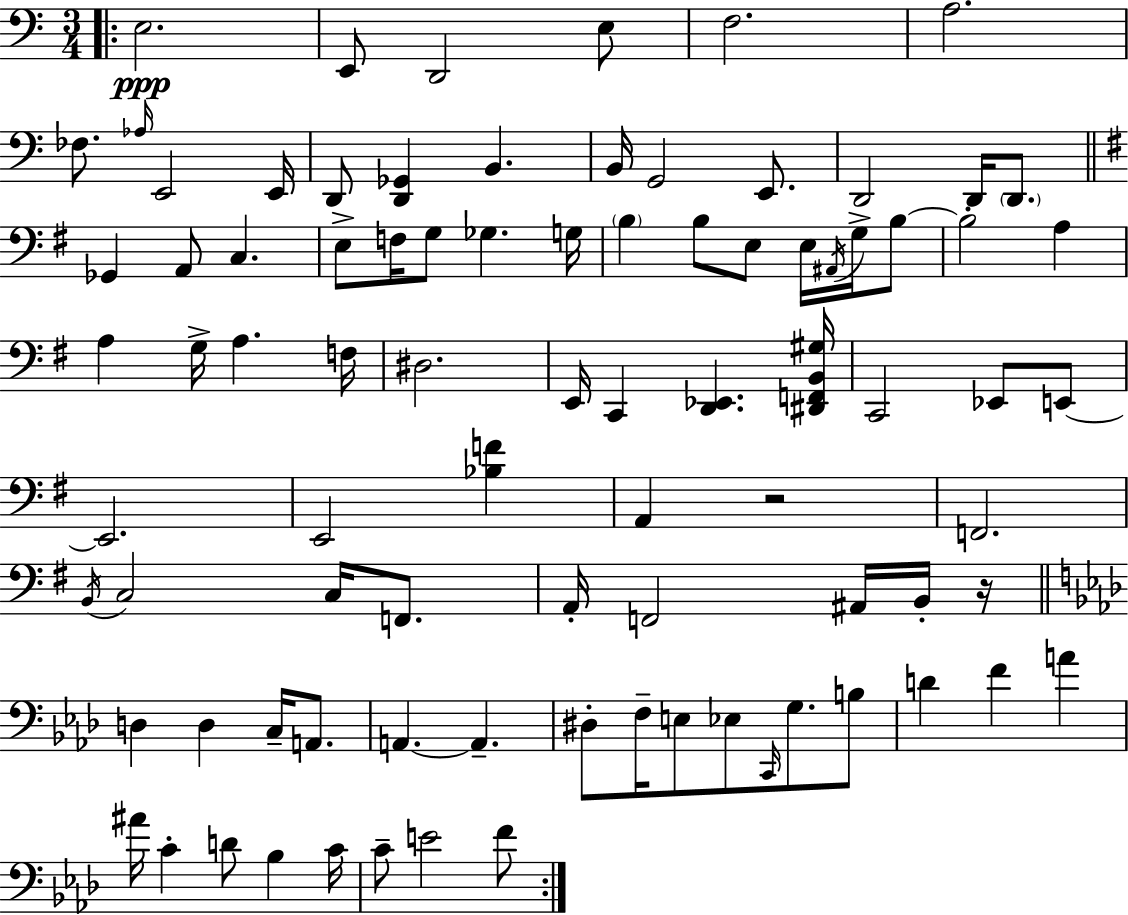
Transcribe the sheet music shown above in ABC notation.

X:1
T:
M:3/4
L:1/8
K:C clef=bass
|: !ppp!E,6 | E,, D,,4 E, | F,6 | A,6 |
_F,3/2 {_A,/2} E,,4 E,,/2 | D,, [D,,_G,,]2 B,,3 | B,,/2 G,,4 E,,3/2 | D,,4 D,,/2 D,,3/2 ||
K:G clef=bass
_G,,2 A,, C,3 | !accent!E, =F,/2 G, _G,3 =G,/2 | B,2 B, E, E,/2 {/^A,,/2} !accent!G,/2 B,- | .B,4 A,2 |
A,2 !accent!G,/2 A,3 =F,/2 | ^D,6 | E,,/2 C,,2 [D,,_E,,]3 [^D,,=F,,B,,^G,]/2 | C,,4 _E,, =E,,- |
E,,6 | E,,4 [_B,=F]2 | A,,2 z4 | =F,,6 |
{/B,,/2} C,4 C,/2 =F,,3/2 | .A,,/2 =F,,4 ^A,,/2 .B,,/2 z/2 ||
K:Fm clef=bass
=D,2 =D,2 !tenuto!C,/2 =A,,3/2 | =A,,3- !tenuto!=A,,3 | .^D, !tenuto!F,/2 =E, _E, {C,,/2} G,3/2 =B, | =D2 F2 =A2 |
^A/2 .C2 =D B,2 C/2 | !tenuto!C =E4 F :|